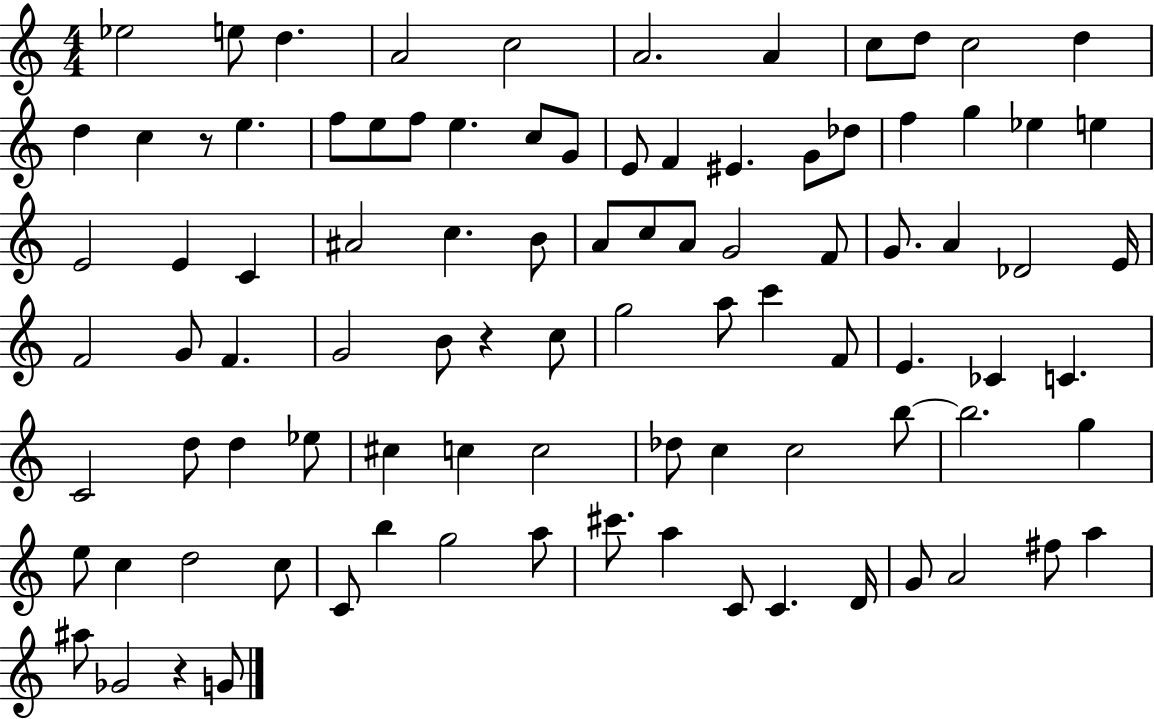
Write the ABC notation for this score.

X:1
T:
M:4/4
L:1/8
K:C
_e4 =e d3 | A4 c4 | A6 A2 | c d c4 d2 |
d2 c2 z e3 | f e f e3 c G | E F2 ^E3 G _d | f2 g2 _e2 =e2 |
E4 E2 C2 | ^A4 c3 B | A c A G4 F | G3/2 A2 _D4 E/2 |
F4 G F3 | G4 B z2 c | g4 a c'2 F | E3 _C2 =C3 |
C4 d d2 _e | ^c2 =c2 =c4 | _d c2 c4 b- | b6 g2 |
e c2 d4 c | C b2 g4 a | ^c'3/2 a2 =C =C3 D/2 | G A4 ^f a2 |
^a _G4 z2 =G |]